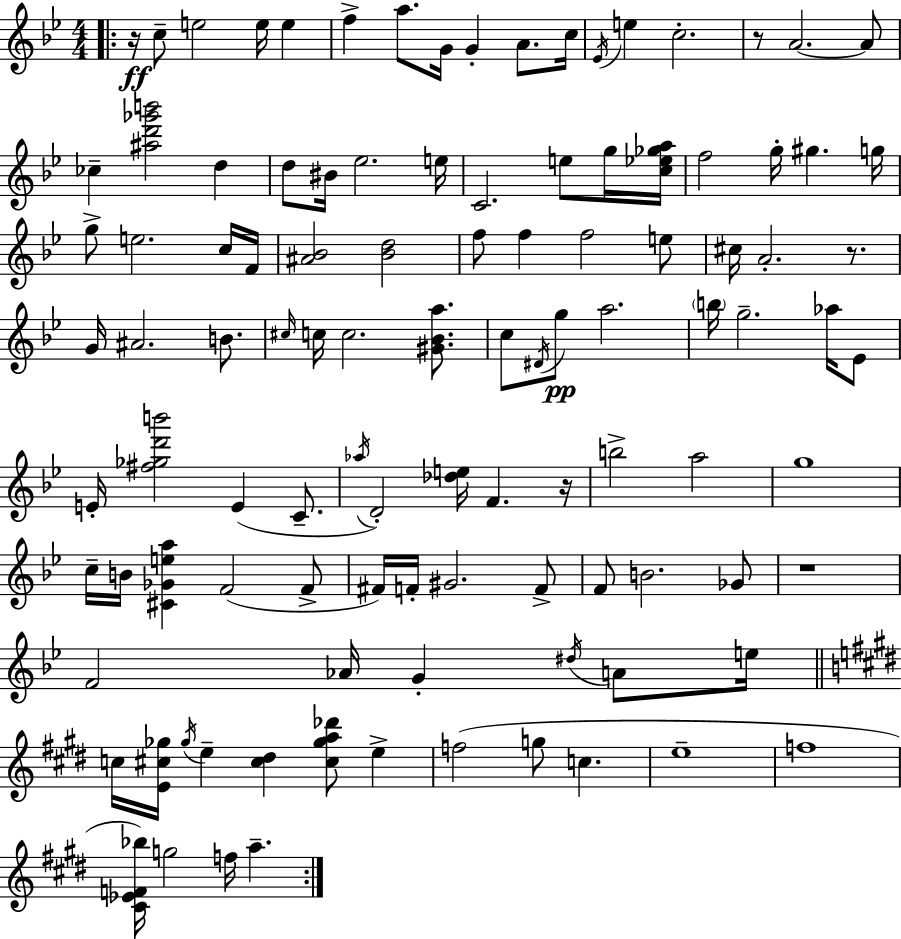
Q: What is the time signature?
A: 4/4